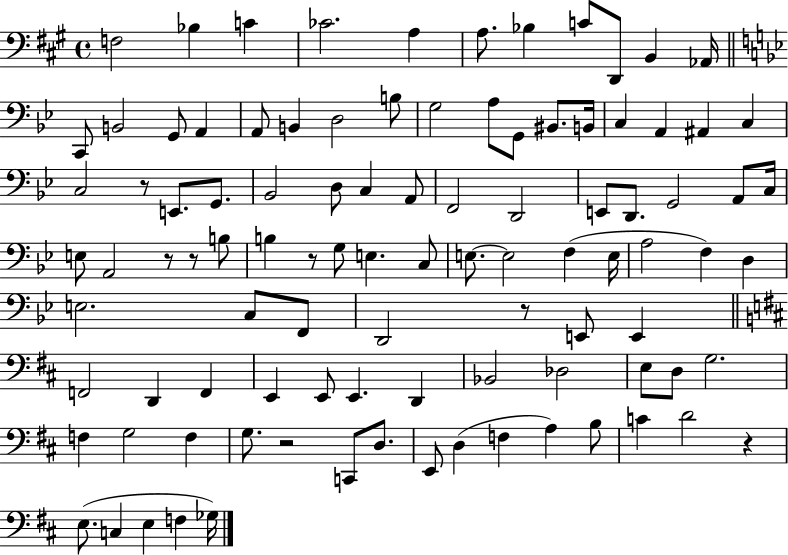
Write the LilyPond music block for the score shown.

{
  \clef bass
  \time 4/4
  \defaultTimeSignature
  \key a \major
  f2 bes4 c'4 | ces'2. a4 | a8. bes4 c'8 d,8 b,4 aes,16 | \bar "||" \break \key bes \major c,8 b,2 g,8 a,4 | a,8 b,4 d2 b8 | g2 a8 g,8 bis,8. b,16 | c4 a,4 ais,4 c4 | \break c2 r8 e,8. g,8. | bes,2 d8 c4 a,8 | f,2 d,2 | e,8 d,8. g,2 a,8 c16 | \break e8 a,2 r8 r8 b8 | b4 r8 g8 e4. c8 | e8.~ e2 f4( e16 | a2 f4) d4 | \break e2. c8 f,8 | d,2 r8 e,8 e,4 | \bar "||" \break \key d \major f,2 d,4 f,4 | e,4 e,8 e,4. d,4 | bes,2 des2 | e8 d8 g2. | \break f4 g2 f4 | g8. r2 c,8 d8. | e,8 d4( f4 a4) b8 | c'4 d'2 r4 | \break e8.( c4 e4 f4 ges16) | \bar "|."
}